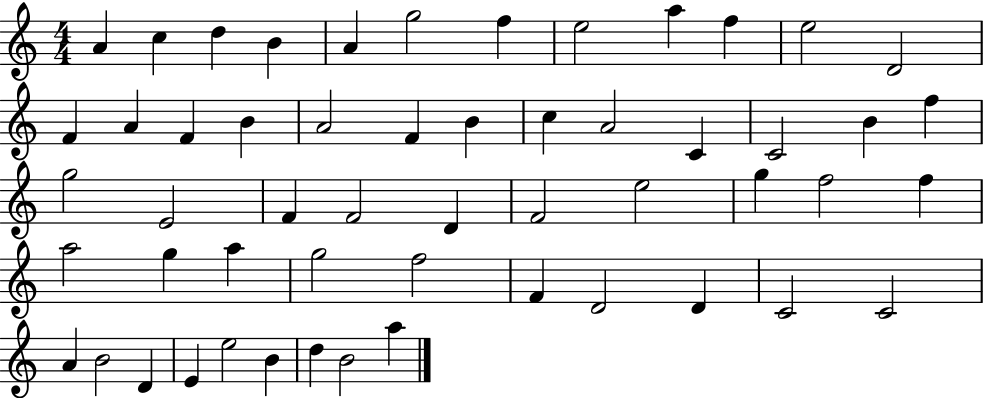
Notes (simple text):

A4/q C5/q D5/q B4/q A4/q G5/h F5/q E5/h A5/q F5/q E5/h D4/h F4/q A4/q F4/q B4/q A4/h F4/q B4/q C5/q A4/h C4/q C4/h B4/q F5/q G5/h E4/h F4/q F4/h D4/q F4/h E5/h G5/q F5/h F5/q A5/h G5/q A5/q G5/h F5/h F4/q D4/h D4/q C4/h C4/h A4/q B4/h D4/q E4/q E5/h B4/q D5/q B4/h A5/q